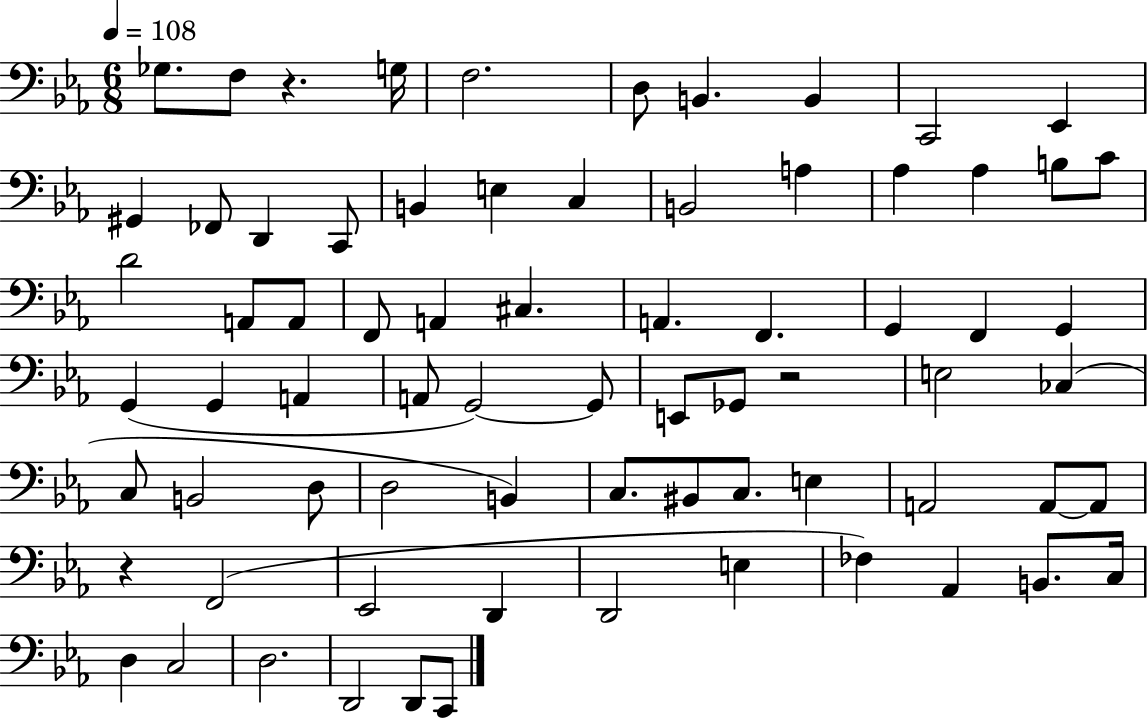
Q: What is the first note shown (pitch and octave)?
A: Gb3